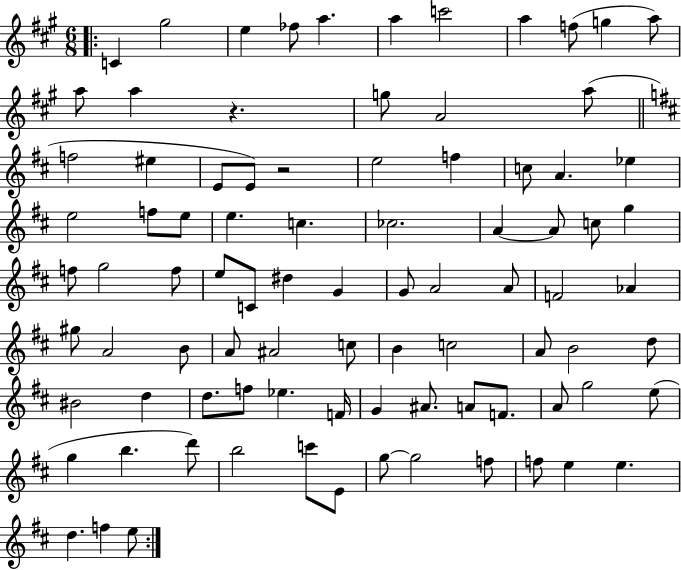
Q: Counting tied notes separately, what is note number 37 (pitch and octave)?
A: G5